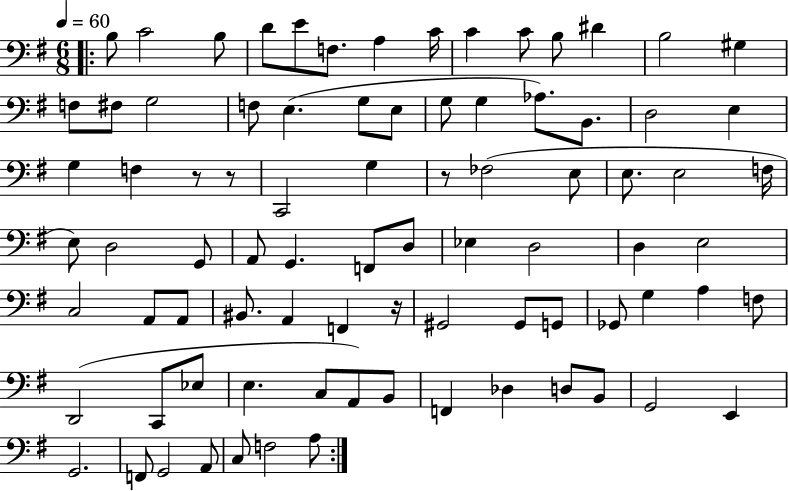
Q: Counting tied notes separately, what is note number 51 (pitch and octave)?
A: B#2